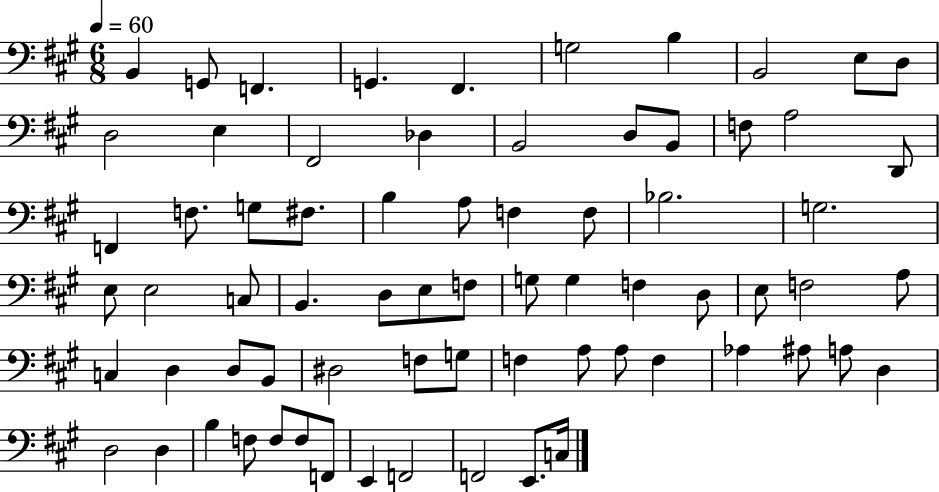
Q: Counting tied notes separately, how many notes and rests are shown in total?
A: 71